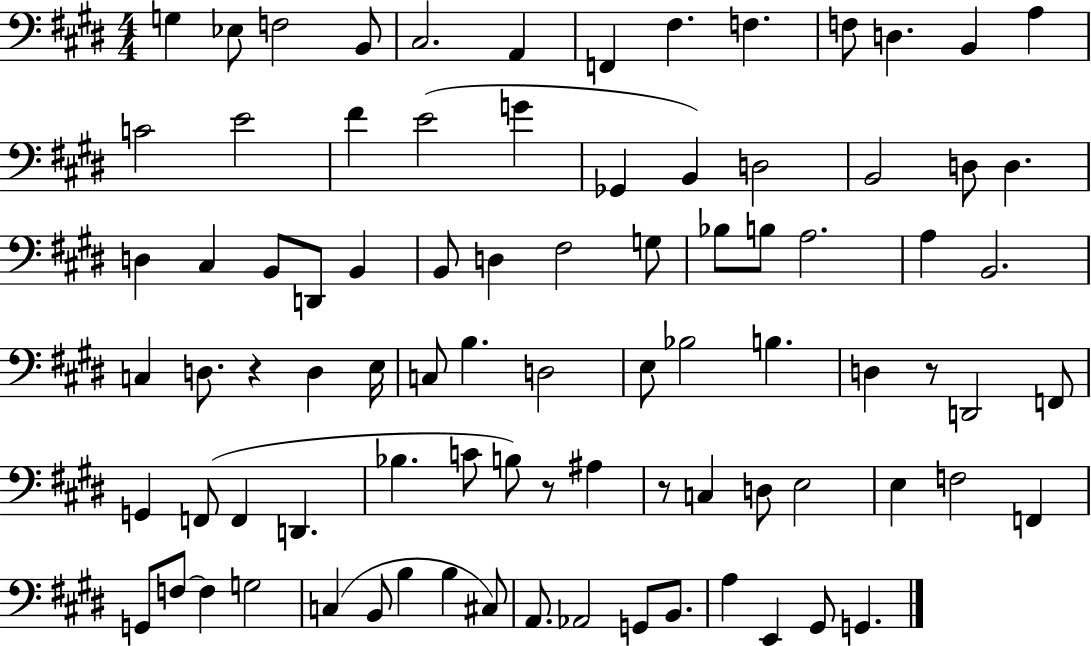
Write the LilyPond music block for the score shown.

{
  \clef bass
  \numericTimeSignature
  \time 4/4
  \key e \major
  g4 ees8 f2 b,8 | cis2. a,4 | f,4 fis4. f4. | f8 d4. b,4 a4 | \break c'2 e'2 | fis'4 e'2( g'4 | ges,4 b,4) d2 | b,2 d8 d4. | \break d4 cis4 b,8 d,8 b,4 | b,8 d4 fis2 g8 | bes8 b8 a2. | a4 b,2. | \break c4 d8. r4 d4 e16 | c8 b4. d2 | e8 bes2 b4. | d4 r8 d,2 f,8 | \break g,4 f,8( f,4 d,4. | bes4. c'8 b8) r8 ais4 | r8 c4 d8 e2 | e4 f2 f,4 | \break g,8 f8~ f4 g2 | c4( b,8 b4 b4 cis8) | a,8. aes,2 g,8 b,8. | a4 e,4 gis,8 g,4. | \break \bar "|."
}